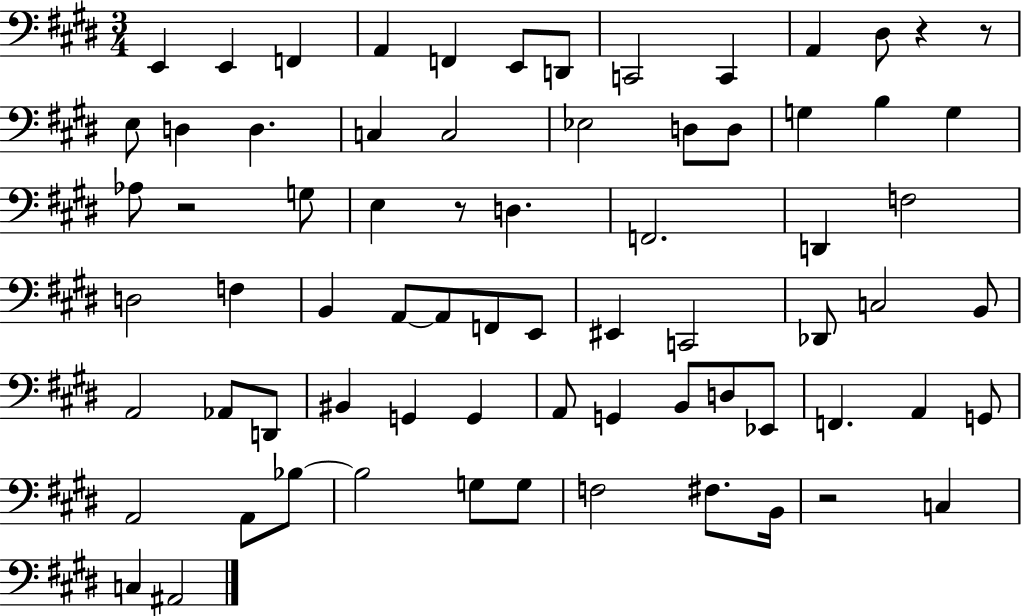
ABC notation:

X:1
T:
M:3/4
L:1/8
K:E clef=bass
E,,2 E,,2 =F,,2 | A,,2 =F,,2 E,, =D,, | =C,,4 =C,,2 | A,,2 D, z2 z |
E, =D,2 =D,3 | =C,2 =C,4 | _E,4 =D, =D, | =G,2 B,2 =G,2 |
_A, z4 =G, | E,2 z =D,3 | =F,,6 | =D,,2 =F,4 |
=D,4 =F,2 | B,,2 A,,- A,, =F,, E,, | ^E,,2 =C,,4 | _D,, =C,4 B,, |
A,,4 _A,, =D,, | ^B,,2 =G,,2 =G,,2 | A,, =G,,2 B,, =D, _E,, | =F,,3 A,,2 =G,, |
A,,4 A,, _B,- | _B,4 =G, =G, | =F,4 ^F,3/2 B,,/2 | z4 =C,2 |
=C,2 ^A,,4 |]